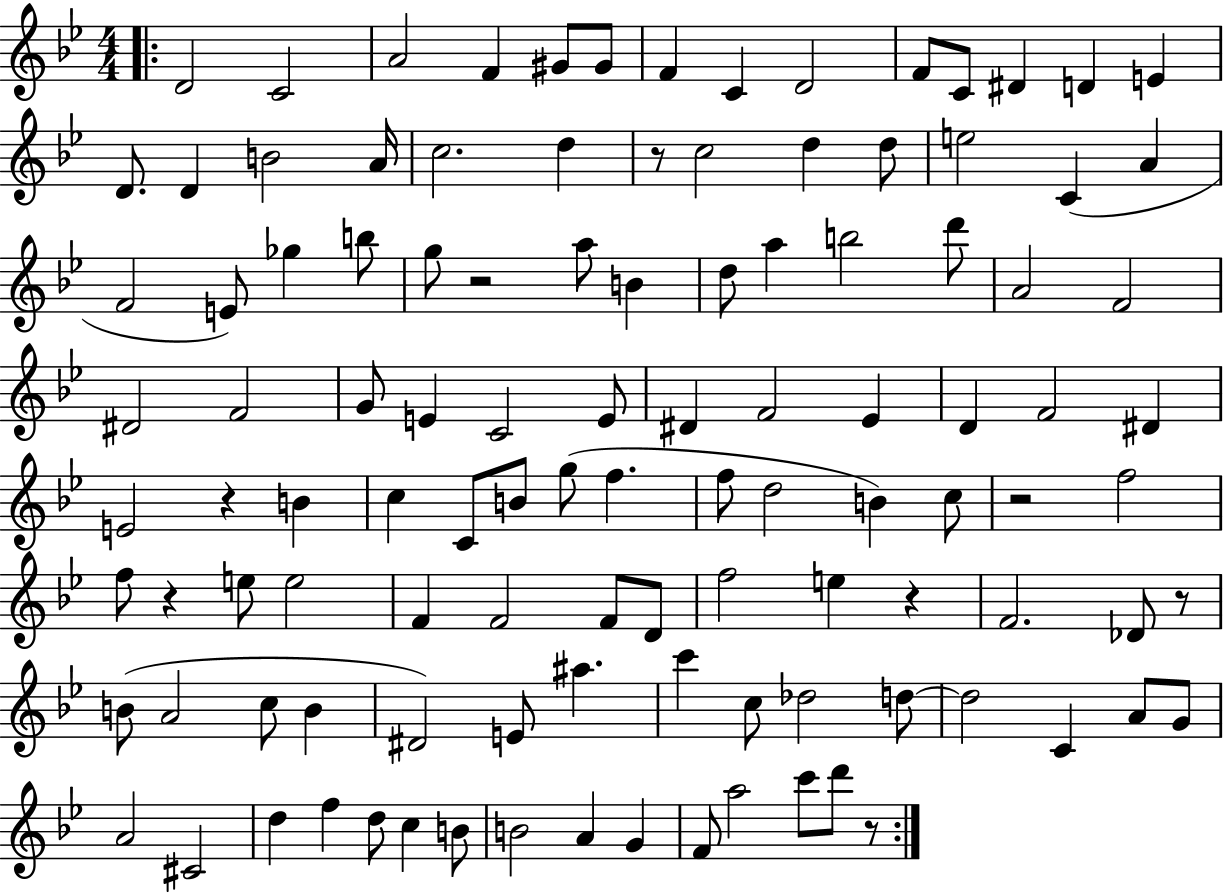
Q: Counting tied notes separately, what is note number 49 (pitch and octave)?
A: D4